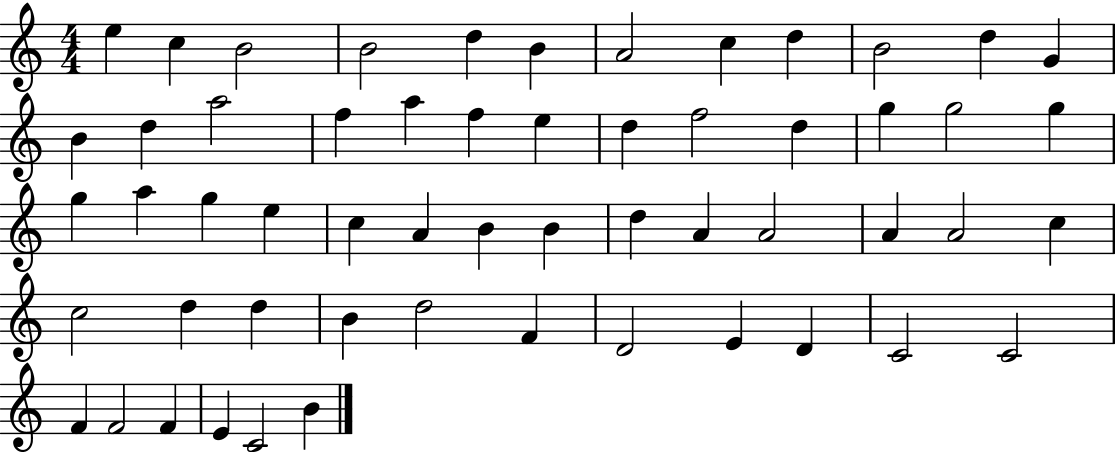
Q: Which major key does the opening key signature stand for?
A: C major